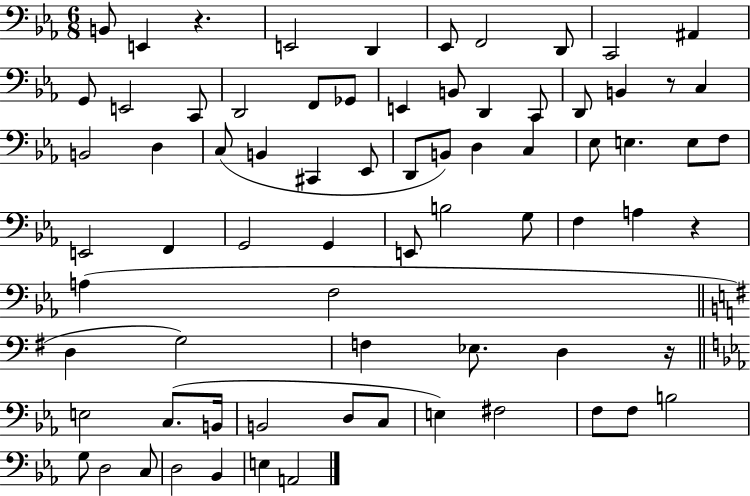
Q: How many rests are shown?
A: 4